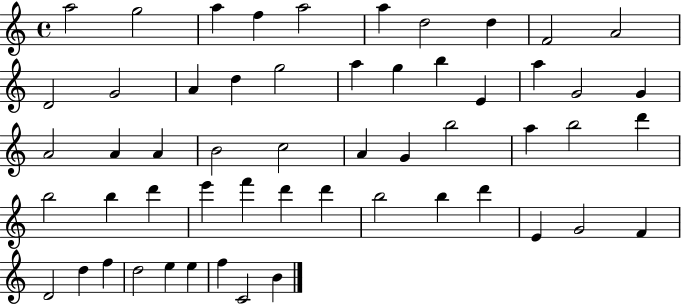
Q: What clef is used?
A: treble